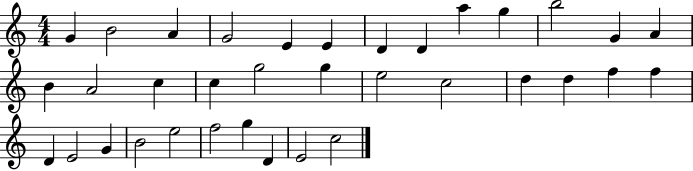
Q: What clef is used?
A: treble